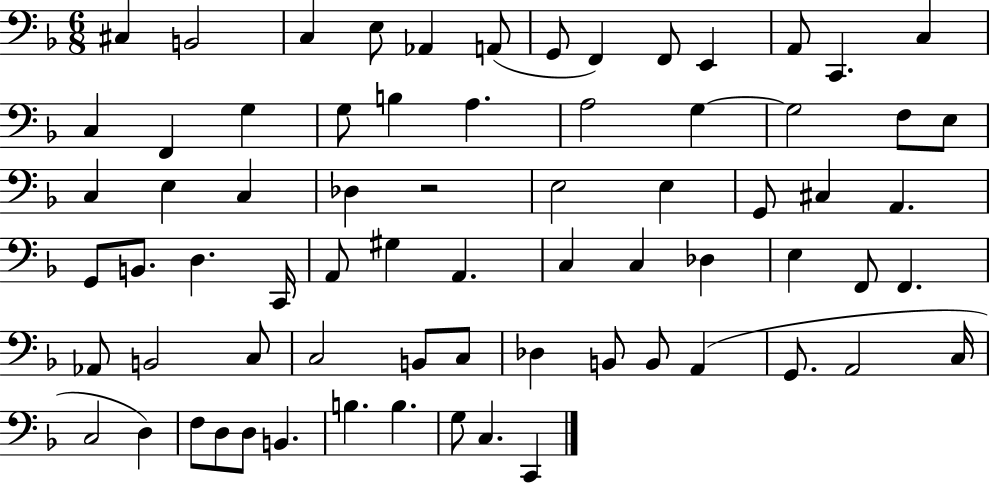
{
  \clef bass
  \numericTimeSignature
  \time 6/8
  \key f \major
  cis4 b,2 | c4 e8 aes,4 a,8( | g,8 f,4) f,8 e,4 | a,8 c,4. c4 | \break c4 f,4 g4 | g8 b4 a4. | a2 g4~ | g2 f8 e8 | \break c4 e4 c4 | des4 r2 | e2 e4 | g,8 cis4 a,4. | \break g,8 b,8. d4. c,16 | a,8 gis4 a,4. | c4 c4 des4 | e4 f,8 f,4. | \break aes,8 b,2 c8 | c2 b,8 c8 | des4 b,8 b,8 a,4( | g,8. a,2 c16 | \break c2 d4) | f8 d8 d8 b,4. | b4. b4. | g8 c4. c,4 | \break \bar "|."
}